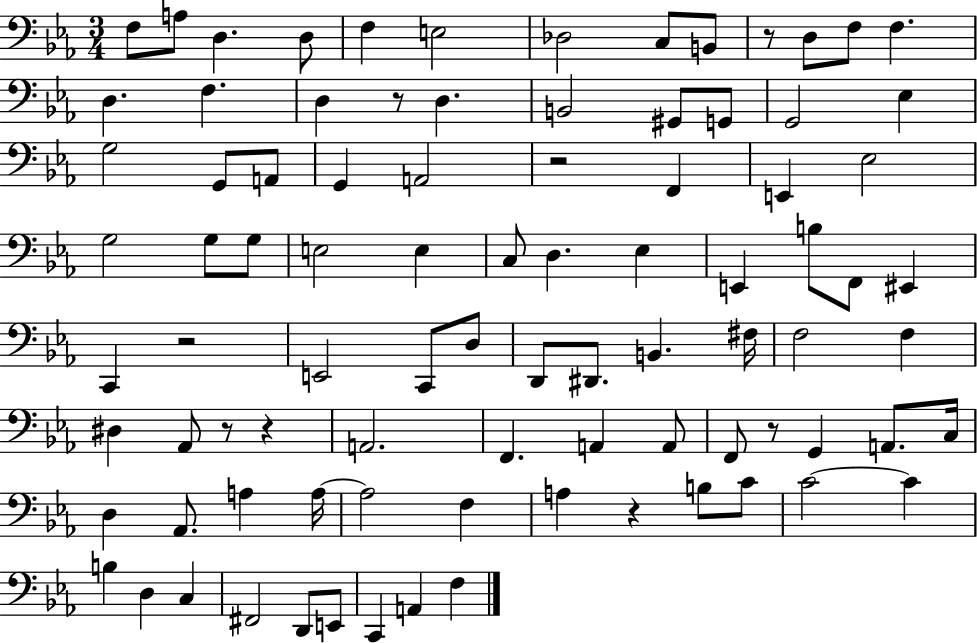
{
  \clef bass
  \numericTimeSignature
  \time 3/4
  \key ees \major
  f8 a8 d4. d8 | f4 e2 | des2 c8 b,8 | r8 d8 f8 f4. | \break d4. f4. | d4 r8 d4. | b,2 gis,8 g,8 | g,2 ees4 | \break g2 g,8 a,8 | g,4 a,2 | r2 f,4 | e,4 ees2 | \break g2 g8 g8 | e2 e4 | c8 d4. ees4 | e,4 b8 f,8 eis,4 | \break c,4 r2 | e,2 c,8 d8 | d,8 dis,8. b,4. fis16 | f2 f4 | \break dis4 aes,8 r8 r4 | a,2. | f,4. a,4 a,8 | f,8 r8 g,4 a,8. c16 | \break d4 aes,8. a4 a16~ | a2 f4 | a4 r4 b8 c'8 | c'2~ c'4 | \break b4 d4 c4 | fis,2 d,8 e,8 | c,4 a,4 f4 | \bar "|."
}